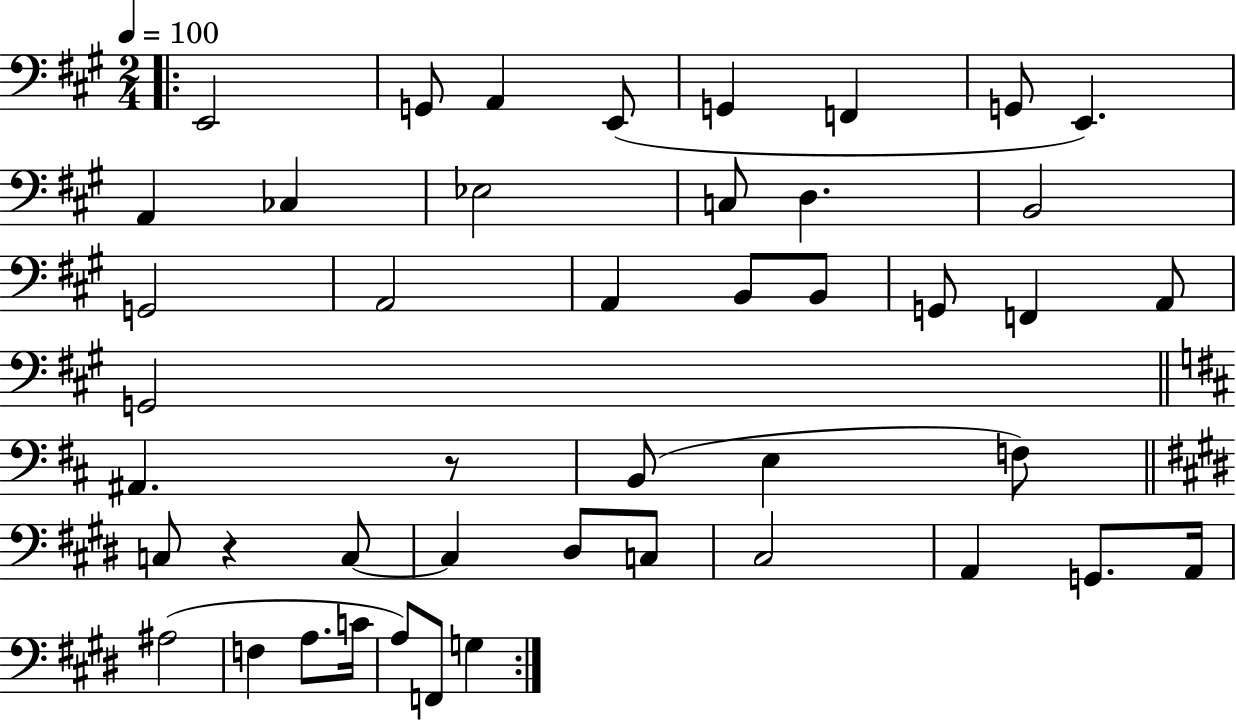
E2/h G2/e A2/q E2/e G2/q F2/q G2/e E2/q. A2/q Cb3/q Eb3/h C3/e D3/q. B2/h G2/h A2/h A2/q B2/e B2/e G2/e F2/q A2/e G2/h A#2/q. R/e B2/e E3/q F3/e C3/e R/q C3/e C3/q D#3/e C3/e C#3/h A2/q G2/e. A2/s A#3/h F3/q A3/e. C4/s A3/e F2/e G3/q